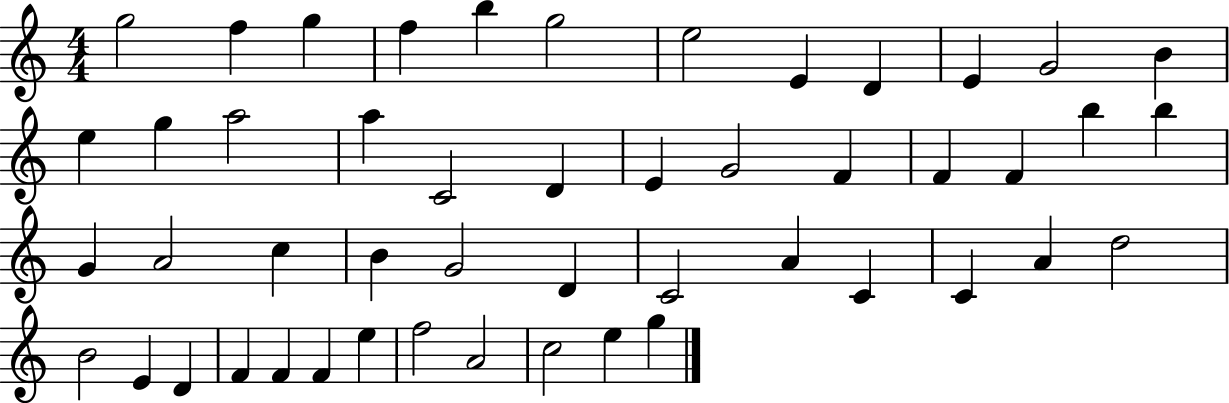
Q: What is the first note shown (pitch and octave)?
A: G5